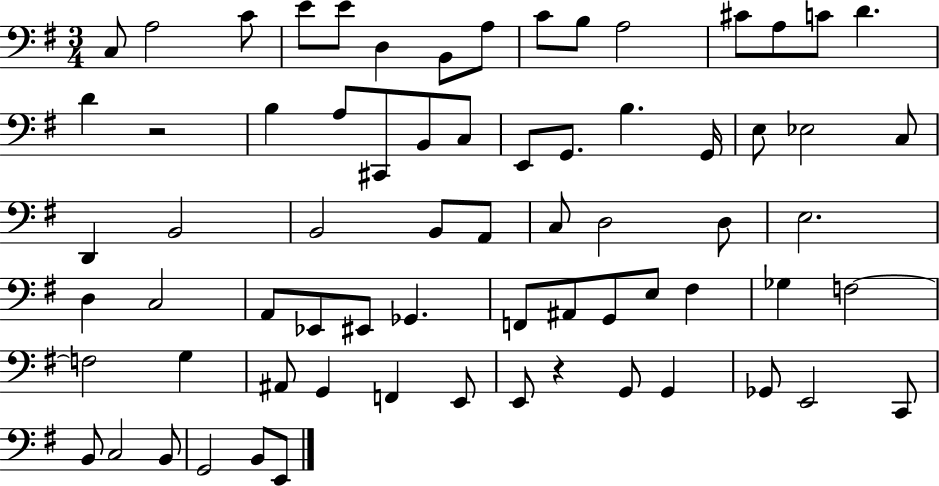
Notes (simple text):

C3/e A3/h C4/e E4/e E4/e D3/q B2/e A3/e C4/e B3/e A3/h C#4/e A3/e C4/e D4/q. D4/q R/h B3/q A3/e C#2/e B2/e C3/e E2/e G2/e. B3/q. G2/s E3/e Eb3/h C3/e D2/q B2/h B2/h B2/e A2/e C3/e D3/h D3/e E3/h. D3/q C3/h A2/e Eb2/e E#2/e Gb2/q. F2/e A#2/e G2/e E3/e F#3/q Gb3/q F3/h F3/h G3/q A#2/e G2/q F2/q E2/e E2/e R/q G2/e G2/q Gb2/e E2/h C2/e B2/e C3/h B2/e G2/h B2/e E2/e